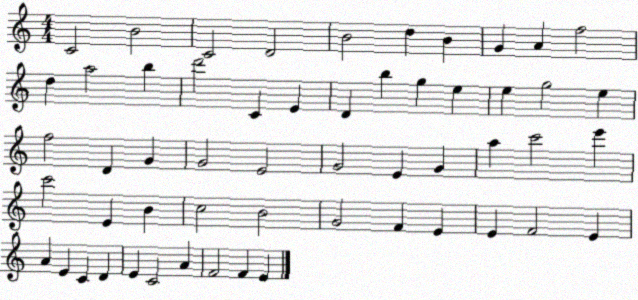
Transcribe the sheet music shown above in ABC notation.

X:1
T:
M:4/4
L:1/8
K:C
C4 B4 | C4 D4 | B4 d2 B2 | G2 A2 f4 |
d2 a4 b2 | d'4 C2 E2 | D2 b2 g2 e2 | e2 g4 e2 |
f4 D2 G2 | G4 E4 | G4 E2 G2 | a2 c'4 e'2 |
c'4 E2 B2 | c4 B4 | G4 F2 E2 | E2 F4 E2 |
A2 E2 C2 D2 | E2 C4 A2 | F4 F2 E2 |]